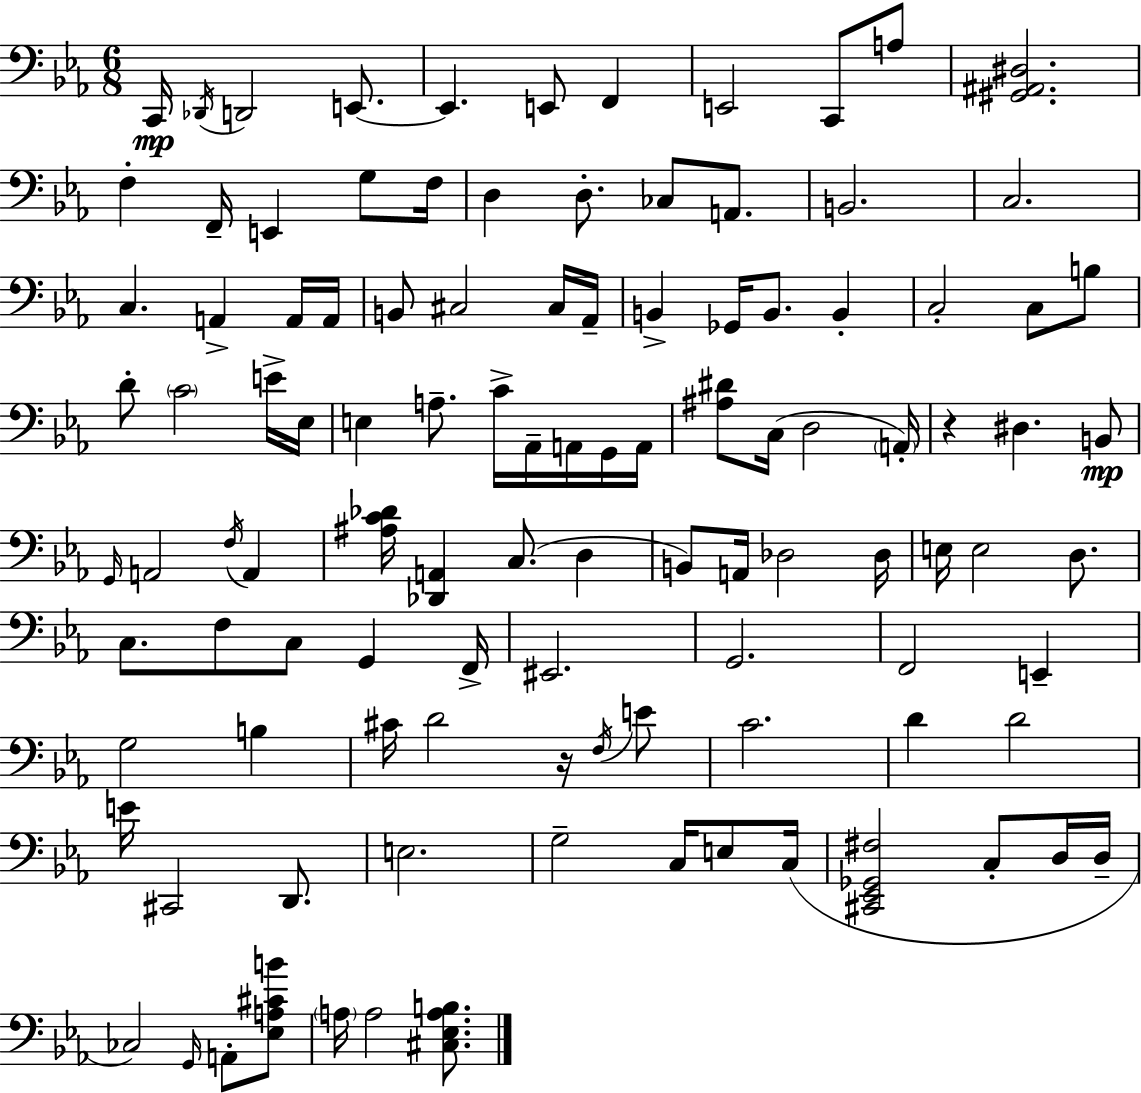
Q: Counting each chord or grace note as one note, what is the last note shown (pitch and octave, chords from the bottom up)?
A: [C#3,Eb3,A3,B3]